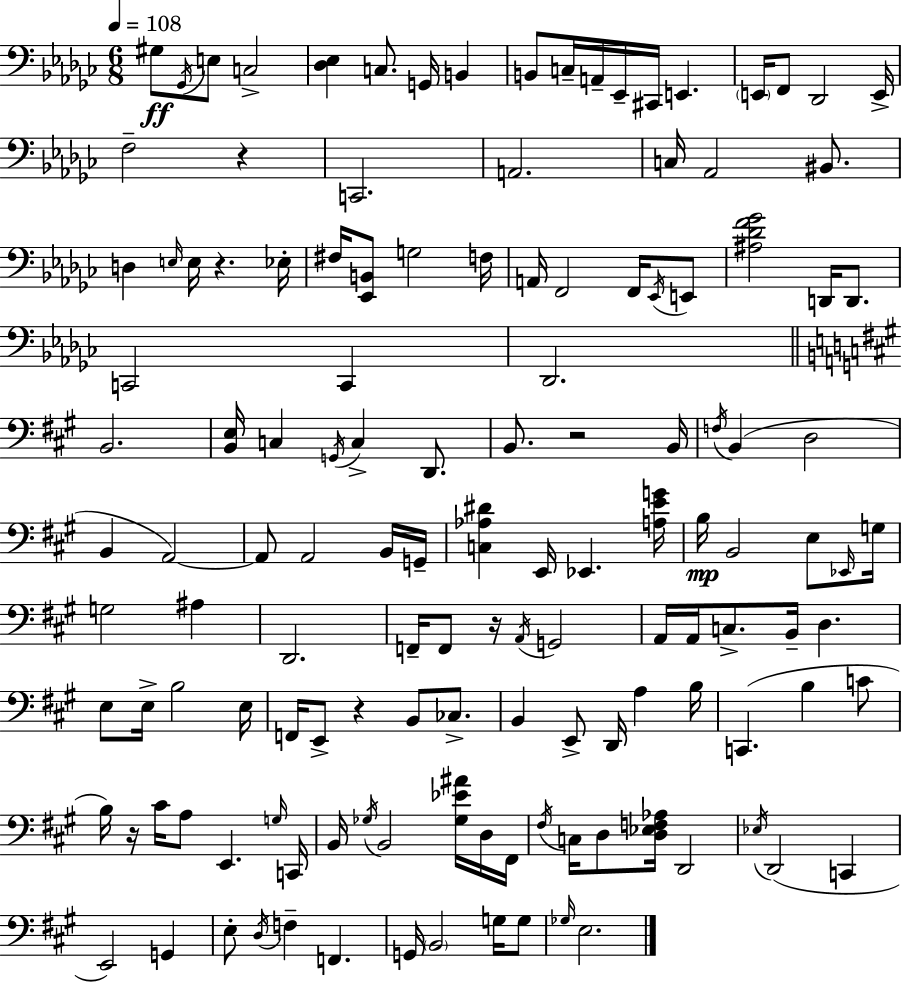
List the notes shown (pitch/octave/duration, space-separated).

G#3/e {Gb2/s} E3/e C3/h [Db3,Eb3]/q C3/e. G2/s B2/q B2/e C3/s A2/s Eb2/s C#2/s E2/q. E2/s F2/e Db2/h E2/s F3/h R/q C2/h. A2/h. C3/s Ab2/h B#2/e. D3/q {E3/s} E3/s R/q. Eb3/s F#3/s [Eb2,B2]/e G3/h F3/s A2/s F2/h F2/s {Eb2/s} E2/e [A#3,Db4,F4,Gb4]/h D2/s D2/e. C2/h C2/q Db2/h. B2/h. [B2,E3]/s C3/q {G2/s} C3/q D2/e. B2/e. R/h B2/s {F3/s} B2/q D3/h B2/q A2/h A2/e A2/h B2/s G2/s [C3,Ab3,D#4]/q E2/s Eb2/q. [A3,E4,G4]/s B3/s B2/h E3/e {Eb2/s} G3/s G3/h A#3/q D2/h. F2/s F2/e R/s {A2/s} G2/h A2/s A2/s C3/e. B2/s D3/q. E3/e E3/s B3/h E3/s F2/s E2/e R/q B2/e Cb3/e. B2/q E2/e D2/s A3/q B3/s C2/q. B3/q C4/e B3/s R/s C#4/s A3/e E2/q. {G3/s} C2/s B2/s {Gb3/s} B2/h [Gb3,Eb4,A#4]/s D3/s F#2/s {F#3/s} C3/s D3/e [D3,Eb3,F3,Ab3]/s D2/h {Eb3/s} D2/h C2/q E2/h G2/q E3/e {D3/s} F3/q F2/q. G2/s B2/h G3/s G3/e {Gb3/s} E3/h.